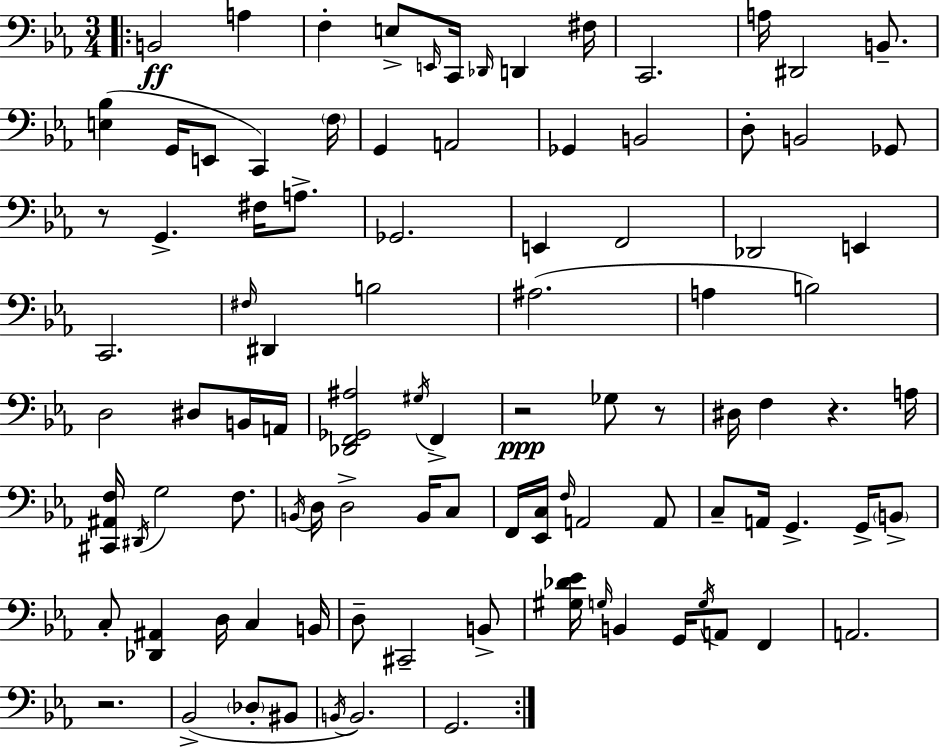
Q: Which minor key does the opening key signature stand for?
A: C minor